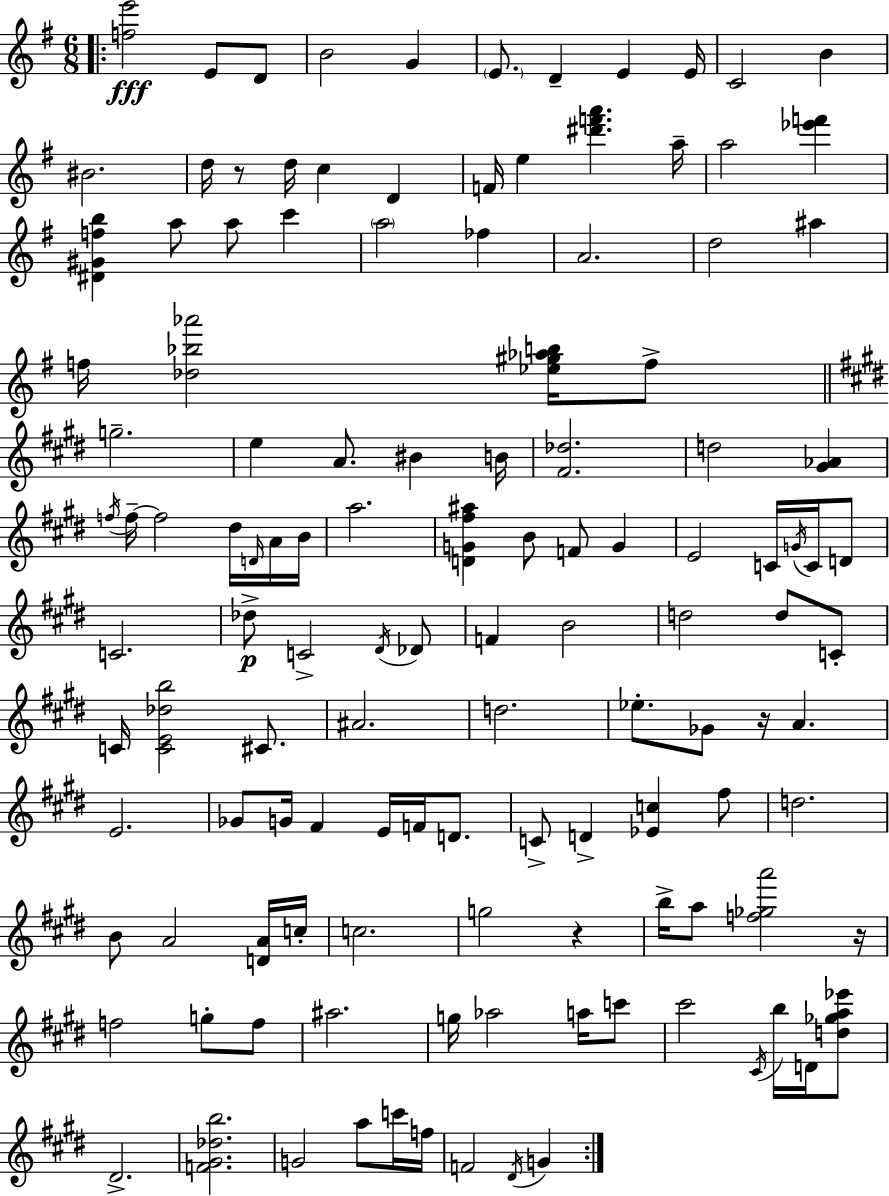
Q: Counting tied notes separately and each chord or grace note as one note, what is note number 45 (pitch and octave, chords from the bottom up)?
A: F5